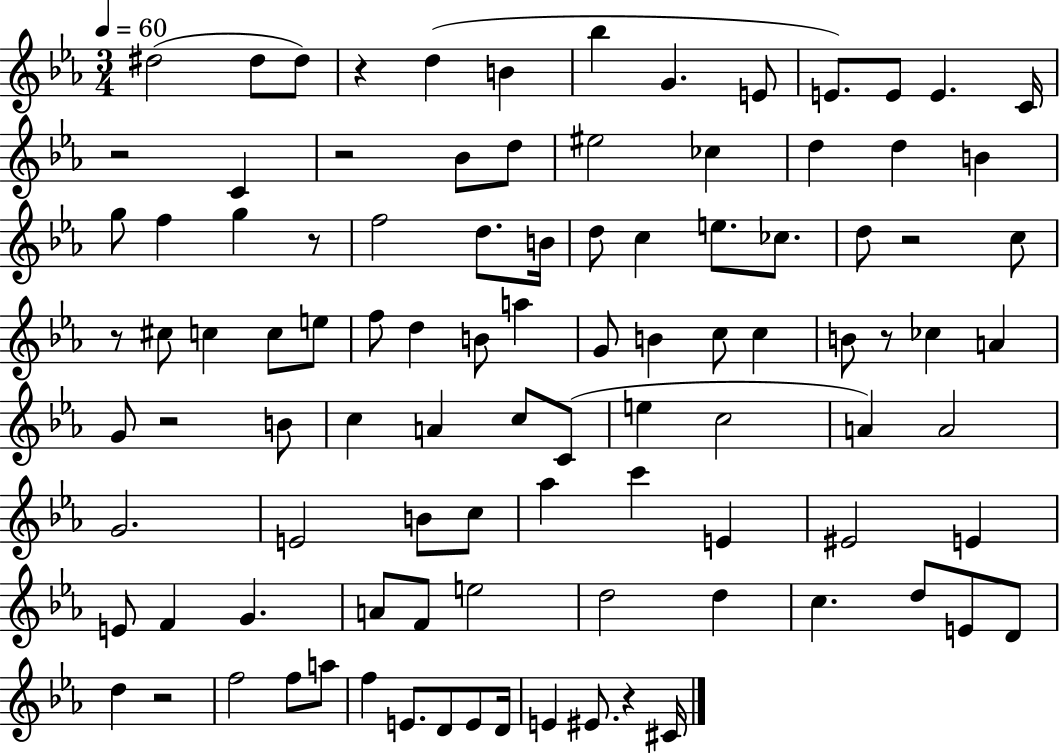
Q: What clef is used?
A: treble